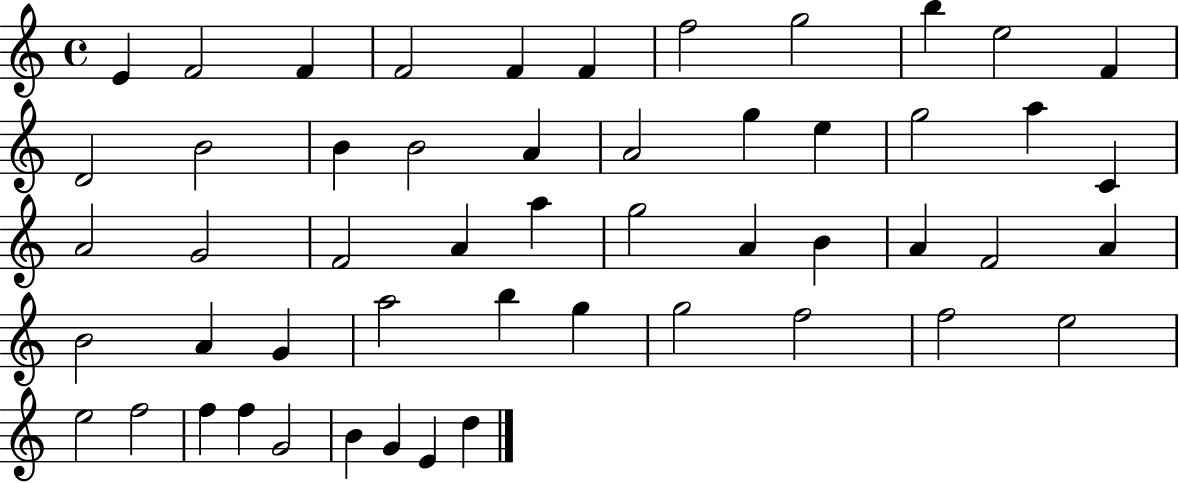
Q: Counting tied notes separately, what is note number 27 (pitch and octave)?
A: A5